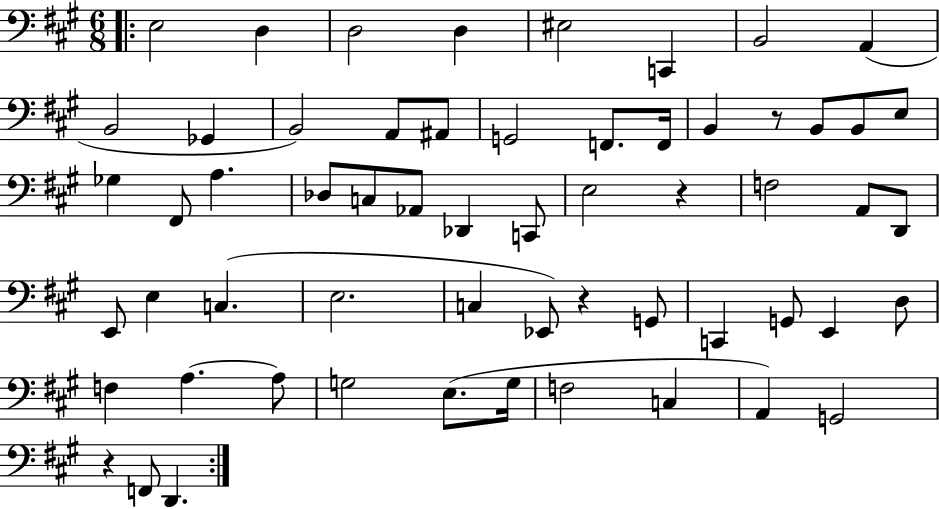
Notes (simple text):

E3/h D3/q D3/h D3/q E#3/h C2/q B2/h A2/q B2/h Gb2/q B2/h A2/e A#2/e G2/h F2/e. F2/s B2/q R/e B2/e B2/e E3/e Gb3/q F#2/e A3/q. Db3/e C3/e Ab2/e Db2/q C2/e E3/h R/q F3/h A2/e D2/e E2/e E3/q C3/q. E3/h. C3/q Eb2/e R/q G2/e C2/q G2/e E2/q D3/e F3/q A3/q. A3/e G3/h E3/e. G3/s F3/h C3/q A2/q G2/h R/q F2/e D2/q.